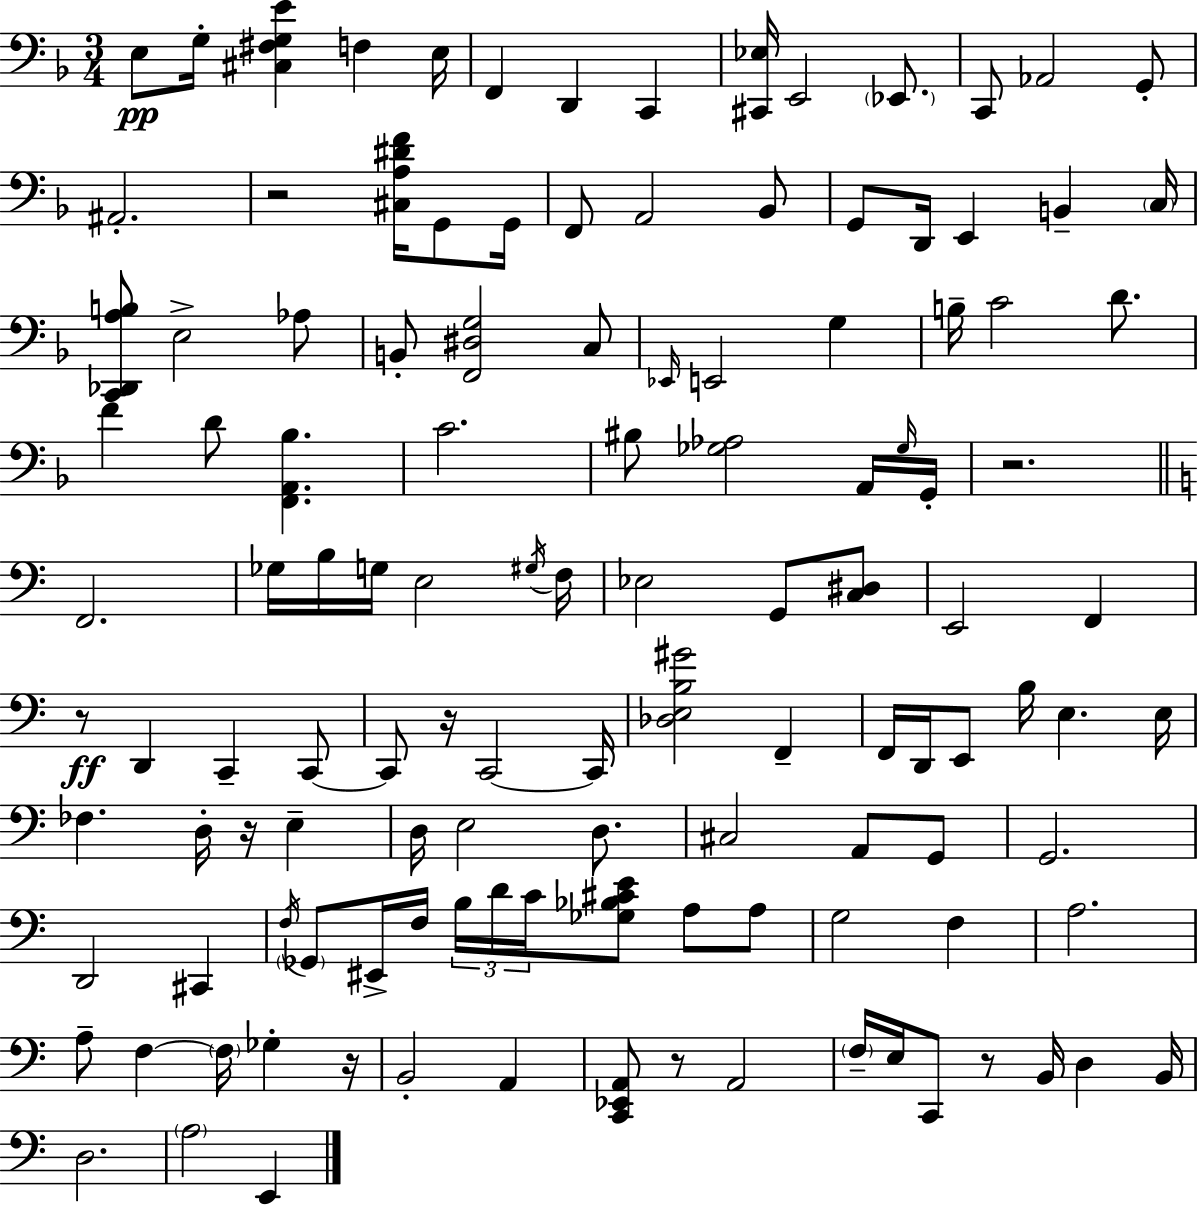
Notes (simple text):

E3/e G3/s [C#3,F#3,G3,E4]/q F3/q E3/s F2/q D2/q C2/q [C#2,Eb3]/s E2/h Eb2/e. C2/e Ab2/h G2/e A#2/h. R/h [C#3,A3,D#4,F4]/s G2/e G2/s F2/e A2/h Bb2/e G2/e D2/s E2/q B2/q C3/s [C2,Db2,A3,B3]/e E3/h Ab3/e B2/e [F2,D#3,G3]/h C3/e {Eb2/s} E2/h G3/q B3/s C4/h D4/e. F4/q D4/e [F2,A2,Bb3]/q. C4/h. B#3/e [Gb3,Ab3]/h A2/s {Gb3/s} G2/s R/h. F2/h. Gb3/s B3/s G3/s E3/h {G#3/s} F3/s Eb3/h G2/e [C3,D#3]/e E2/h F2/q R/e D2/q C2/q C2/e C2/e R/s C2/h C2/s [Db3,E3,B3,G#4]/h F2/q F2/s D2/s E2/e B3/s E3/q. E3/s Fb3/q. D3/s R/s E3/q D3/s E3/h D3/e. C#3/h A2/e G2/e G2/h. D2/h C#2/q {F3/s} Gb2/e E#2/s F3/s 3(B3/s D4/s C4/s) [Gb3,Bb3,C#4,E4]/e A3/e A3/e G3/h F3/q A3/h. A3/e F3/q F3/s Gb3/q R/s B2/h A2/q [C2,Eb2,A2]/e R/e A2/h F3/s E3/s C2/e R/e B2/s D3/q B2/s D3/h. A3/h E2/q